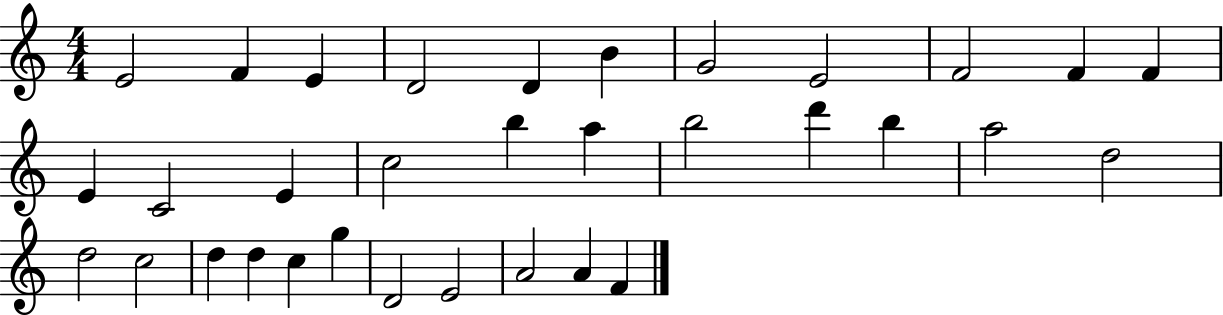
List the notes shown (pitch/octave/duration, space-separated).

E4/h F4/q E4/q D4/h D4/q B4/q G4/h E4/h F4/h F4/q F4/q E4/q C4/h E4/q C5/h B5/q A5/q B5/h D6/q B5/q A5/h D5/h D5/h C5/h D5/q D5/q C5/q G5/q D4/h E4/h A4/h A4/q F4/q